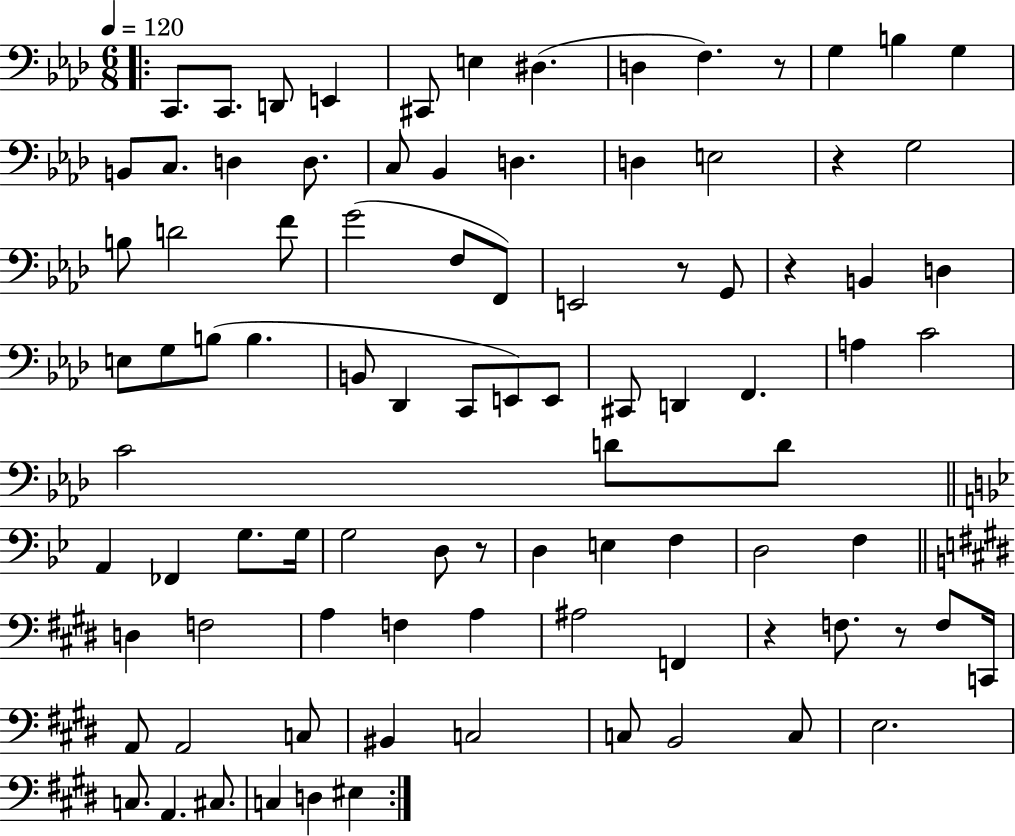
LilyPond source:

{
  \clef bass
  \numericTimeSignature
  \time 6/8
  \key aes \major
  \tempo 4 = 120
  \repeat volta 2 { \bar ".|:" c,8. c,8. d,8 e,4 | cis,8 e4 dis4.( | d4 f4.) r8 | g4 b4 g4 | \break b,8 c8. d4 d8. | c8 bes,4 d4. | d4 e2 | r4 g2 | \break b8 d'2 f'8 | g'2( f8 f,8) | e,2 r8 g,8 | r4 b,4 d4 | \break e8 g8 b8( b4. | b,8 des,4 c,8 e,8) e,8 | cis,8 d,4 f,4. | a4 c'2 | \break c'2 d'8 d'8 | \bar "||" \break \key bes \major a,4 fes,4 g8. g16 | g2 d8 r8 | d4 e4 f4 | d2 f4 | \break \bar "||" \break \key e \major d4 f2 | a4 f4 a4 | ais2 f,4 | r4 f8. r8 f8 c,16 | \break a,8 a,2 c8 | bis,4 c2 | c8 b,2 c8 | e2. | \break c8. a,4. cis8. | c4 d4 eis4 | }
}